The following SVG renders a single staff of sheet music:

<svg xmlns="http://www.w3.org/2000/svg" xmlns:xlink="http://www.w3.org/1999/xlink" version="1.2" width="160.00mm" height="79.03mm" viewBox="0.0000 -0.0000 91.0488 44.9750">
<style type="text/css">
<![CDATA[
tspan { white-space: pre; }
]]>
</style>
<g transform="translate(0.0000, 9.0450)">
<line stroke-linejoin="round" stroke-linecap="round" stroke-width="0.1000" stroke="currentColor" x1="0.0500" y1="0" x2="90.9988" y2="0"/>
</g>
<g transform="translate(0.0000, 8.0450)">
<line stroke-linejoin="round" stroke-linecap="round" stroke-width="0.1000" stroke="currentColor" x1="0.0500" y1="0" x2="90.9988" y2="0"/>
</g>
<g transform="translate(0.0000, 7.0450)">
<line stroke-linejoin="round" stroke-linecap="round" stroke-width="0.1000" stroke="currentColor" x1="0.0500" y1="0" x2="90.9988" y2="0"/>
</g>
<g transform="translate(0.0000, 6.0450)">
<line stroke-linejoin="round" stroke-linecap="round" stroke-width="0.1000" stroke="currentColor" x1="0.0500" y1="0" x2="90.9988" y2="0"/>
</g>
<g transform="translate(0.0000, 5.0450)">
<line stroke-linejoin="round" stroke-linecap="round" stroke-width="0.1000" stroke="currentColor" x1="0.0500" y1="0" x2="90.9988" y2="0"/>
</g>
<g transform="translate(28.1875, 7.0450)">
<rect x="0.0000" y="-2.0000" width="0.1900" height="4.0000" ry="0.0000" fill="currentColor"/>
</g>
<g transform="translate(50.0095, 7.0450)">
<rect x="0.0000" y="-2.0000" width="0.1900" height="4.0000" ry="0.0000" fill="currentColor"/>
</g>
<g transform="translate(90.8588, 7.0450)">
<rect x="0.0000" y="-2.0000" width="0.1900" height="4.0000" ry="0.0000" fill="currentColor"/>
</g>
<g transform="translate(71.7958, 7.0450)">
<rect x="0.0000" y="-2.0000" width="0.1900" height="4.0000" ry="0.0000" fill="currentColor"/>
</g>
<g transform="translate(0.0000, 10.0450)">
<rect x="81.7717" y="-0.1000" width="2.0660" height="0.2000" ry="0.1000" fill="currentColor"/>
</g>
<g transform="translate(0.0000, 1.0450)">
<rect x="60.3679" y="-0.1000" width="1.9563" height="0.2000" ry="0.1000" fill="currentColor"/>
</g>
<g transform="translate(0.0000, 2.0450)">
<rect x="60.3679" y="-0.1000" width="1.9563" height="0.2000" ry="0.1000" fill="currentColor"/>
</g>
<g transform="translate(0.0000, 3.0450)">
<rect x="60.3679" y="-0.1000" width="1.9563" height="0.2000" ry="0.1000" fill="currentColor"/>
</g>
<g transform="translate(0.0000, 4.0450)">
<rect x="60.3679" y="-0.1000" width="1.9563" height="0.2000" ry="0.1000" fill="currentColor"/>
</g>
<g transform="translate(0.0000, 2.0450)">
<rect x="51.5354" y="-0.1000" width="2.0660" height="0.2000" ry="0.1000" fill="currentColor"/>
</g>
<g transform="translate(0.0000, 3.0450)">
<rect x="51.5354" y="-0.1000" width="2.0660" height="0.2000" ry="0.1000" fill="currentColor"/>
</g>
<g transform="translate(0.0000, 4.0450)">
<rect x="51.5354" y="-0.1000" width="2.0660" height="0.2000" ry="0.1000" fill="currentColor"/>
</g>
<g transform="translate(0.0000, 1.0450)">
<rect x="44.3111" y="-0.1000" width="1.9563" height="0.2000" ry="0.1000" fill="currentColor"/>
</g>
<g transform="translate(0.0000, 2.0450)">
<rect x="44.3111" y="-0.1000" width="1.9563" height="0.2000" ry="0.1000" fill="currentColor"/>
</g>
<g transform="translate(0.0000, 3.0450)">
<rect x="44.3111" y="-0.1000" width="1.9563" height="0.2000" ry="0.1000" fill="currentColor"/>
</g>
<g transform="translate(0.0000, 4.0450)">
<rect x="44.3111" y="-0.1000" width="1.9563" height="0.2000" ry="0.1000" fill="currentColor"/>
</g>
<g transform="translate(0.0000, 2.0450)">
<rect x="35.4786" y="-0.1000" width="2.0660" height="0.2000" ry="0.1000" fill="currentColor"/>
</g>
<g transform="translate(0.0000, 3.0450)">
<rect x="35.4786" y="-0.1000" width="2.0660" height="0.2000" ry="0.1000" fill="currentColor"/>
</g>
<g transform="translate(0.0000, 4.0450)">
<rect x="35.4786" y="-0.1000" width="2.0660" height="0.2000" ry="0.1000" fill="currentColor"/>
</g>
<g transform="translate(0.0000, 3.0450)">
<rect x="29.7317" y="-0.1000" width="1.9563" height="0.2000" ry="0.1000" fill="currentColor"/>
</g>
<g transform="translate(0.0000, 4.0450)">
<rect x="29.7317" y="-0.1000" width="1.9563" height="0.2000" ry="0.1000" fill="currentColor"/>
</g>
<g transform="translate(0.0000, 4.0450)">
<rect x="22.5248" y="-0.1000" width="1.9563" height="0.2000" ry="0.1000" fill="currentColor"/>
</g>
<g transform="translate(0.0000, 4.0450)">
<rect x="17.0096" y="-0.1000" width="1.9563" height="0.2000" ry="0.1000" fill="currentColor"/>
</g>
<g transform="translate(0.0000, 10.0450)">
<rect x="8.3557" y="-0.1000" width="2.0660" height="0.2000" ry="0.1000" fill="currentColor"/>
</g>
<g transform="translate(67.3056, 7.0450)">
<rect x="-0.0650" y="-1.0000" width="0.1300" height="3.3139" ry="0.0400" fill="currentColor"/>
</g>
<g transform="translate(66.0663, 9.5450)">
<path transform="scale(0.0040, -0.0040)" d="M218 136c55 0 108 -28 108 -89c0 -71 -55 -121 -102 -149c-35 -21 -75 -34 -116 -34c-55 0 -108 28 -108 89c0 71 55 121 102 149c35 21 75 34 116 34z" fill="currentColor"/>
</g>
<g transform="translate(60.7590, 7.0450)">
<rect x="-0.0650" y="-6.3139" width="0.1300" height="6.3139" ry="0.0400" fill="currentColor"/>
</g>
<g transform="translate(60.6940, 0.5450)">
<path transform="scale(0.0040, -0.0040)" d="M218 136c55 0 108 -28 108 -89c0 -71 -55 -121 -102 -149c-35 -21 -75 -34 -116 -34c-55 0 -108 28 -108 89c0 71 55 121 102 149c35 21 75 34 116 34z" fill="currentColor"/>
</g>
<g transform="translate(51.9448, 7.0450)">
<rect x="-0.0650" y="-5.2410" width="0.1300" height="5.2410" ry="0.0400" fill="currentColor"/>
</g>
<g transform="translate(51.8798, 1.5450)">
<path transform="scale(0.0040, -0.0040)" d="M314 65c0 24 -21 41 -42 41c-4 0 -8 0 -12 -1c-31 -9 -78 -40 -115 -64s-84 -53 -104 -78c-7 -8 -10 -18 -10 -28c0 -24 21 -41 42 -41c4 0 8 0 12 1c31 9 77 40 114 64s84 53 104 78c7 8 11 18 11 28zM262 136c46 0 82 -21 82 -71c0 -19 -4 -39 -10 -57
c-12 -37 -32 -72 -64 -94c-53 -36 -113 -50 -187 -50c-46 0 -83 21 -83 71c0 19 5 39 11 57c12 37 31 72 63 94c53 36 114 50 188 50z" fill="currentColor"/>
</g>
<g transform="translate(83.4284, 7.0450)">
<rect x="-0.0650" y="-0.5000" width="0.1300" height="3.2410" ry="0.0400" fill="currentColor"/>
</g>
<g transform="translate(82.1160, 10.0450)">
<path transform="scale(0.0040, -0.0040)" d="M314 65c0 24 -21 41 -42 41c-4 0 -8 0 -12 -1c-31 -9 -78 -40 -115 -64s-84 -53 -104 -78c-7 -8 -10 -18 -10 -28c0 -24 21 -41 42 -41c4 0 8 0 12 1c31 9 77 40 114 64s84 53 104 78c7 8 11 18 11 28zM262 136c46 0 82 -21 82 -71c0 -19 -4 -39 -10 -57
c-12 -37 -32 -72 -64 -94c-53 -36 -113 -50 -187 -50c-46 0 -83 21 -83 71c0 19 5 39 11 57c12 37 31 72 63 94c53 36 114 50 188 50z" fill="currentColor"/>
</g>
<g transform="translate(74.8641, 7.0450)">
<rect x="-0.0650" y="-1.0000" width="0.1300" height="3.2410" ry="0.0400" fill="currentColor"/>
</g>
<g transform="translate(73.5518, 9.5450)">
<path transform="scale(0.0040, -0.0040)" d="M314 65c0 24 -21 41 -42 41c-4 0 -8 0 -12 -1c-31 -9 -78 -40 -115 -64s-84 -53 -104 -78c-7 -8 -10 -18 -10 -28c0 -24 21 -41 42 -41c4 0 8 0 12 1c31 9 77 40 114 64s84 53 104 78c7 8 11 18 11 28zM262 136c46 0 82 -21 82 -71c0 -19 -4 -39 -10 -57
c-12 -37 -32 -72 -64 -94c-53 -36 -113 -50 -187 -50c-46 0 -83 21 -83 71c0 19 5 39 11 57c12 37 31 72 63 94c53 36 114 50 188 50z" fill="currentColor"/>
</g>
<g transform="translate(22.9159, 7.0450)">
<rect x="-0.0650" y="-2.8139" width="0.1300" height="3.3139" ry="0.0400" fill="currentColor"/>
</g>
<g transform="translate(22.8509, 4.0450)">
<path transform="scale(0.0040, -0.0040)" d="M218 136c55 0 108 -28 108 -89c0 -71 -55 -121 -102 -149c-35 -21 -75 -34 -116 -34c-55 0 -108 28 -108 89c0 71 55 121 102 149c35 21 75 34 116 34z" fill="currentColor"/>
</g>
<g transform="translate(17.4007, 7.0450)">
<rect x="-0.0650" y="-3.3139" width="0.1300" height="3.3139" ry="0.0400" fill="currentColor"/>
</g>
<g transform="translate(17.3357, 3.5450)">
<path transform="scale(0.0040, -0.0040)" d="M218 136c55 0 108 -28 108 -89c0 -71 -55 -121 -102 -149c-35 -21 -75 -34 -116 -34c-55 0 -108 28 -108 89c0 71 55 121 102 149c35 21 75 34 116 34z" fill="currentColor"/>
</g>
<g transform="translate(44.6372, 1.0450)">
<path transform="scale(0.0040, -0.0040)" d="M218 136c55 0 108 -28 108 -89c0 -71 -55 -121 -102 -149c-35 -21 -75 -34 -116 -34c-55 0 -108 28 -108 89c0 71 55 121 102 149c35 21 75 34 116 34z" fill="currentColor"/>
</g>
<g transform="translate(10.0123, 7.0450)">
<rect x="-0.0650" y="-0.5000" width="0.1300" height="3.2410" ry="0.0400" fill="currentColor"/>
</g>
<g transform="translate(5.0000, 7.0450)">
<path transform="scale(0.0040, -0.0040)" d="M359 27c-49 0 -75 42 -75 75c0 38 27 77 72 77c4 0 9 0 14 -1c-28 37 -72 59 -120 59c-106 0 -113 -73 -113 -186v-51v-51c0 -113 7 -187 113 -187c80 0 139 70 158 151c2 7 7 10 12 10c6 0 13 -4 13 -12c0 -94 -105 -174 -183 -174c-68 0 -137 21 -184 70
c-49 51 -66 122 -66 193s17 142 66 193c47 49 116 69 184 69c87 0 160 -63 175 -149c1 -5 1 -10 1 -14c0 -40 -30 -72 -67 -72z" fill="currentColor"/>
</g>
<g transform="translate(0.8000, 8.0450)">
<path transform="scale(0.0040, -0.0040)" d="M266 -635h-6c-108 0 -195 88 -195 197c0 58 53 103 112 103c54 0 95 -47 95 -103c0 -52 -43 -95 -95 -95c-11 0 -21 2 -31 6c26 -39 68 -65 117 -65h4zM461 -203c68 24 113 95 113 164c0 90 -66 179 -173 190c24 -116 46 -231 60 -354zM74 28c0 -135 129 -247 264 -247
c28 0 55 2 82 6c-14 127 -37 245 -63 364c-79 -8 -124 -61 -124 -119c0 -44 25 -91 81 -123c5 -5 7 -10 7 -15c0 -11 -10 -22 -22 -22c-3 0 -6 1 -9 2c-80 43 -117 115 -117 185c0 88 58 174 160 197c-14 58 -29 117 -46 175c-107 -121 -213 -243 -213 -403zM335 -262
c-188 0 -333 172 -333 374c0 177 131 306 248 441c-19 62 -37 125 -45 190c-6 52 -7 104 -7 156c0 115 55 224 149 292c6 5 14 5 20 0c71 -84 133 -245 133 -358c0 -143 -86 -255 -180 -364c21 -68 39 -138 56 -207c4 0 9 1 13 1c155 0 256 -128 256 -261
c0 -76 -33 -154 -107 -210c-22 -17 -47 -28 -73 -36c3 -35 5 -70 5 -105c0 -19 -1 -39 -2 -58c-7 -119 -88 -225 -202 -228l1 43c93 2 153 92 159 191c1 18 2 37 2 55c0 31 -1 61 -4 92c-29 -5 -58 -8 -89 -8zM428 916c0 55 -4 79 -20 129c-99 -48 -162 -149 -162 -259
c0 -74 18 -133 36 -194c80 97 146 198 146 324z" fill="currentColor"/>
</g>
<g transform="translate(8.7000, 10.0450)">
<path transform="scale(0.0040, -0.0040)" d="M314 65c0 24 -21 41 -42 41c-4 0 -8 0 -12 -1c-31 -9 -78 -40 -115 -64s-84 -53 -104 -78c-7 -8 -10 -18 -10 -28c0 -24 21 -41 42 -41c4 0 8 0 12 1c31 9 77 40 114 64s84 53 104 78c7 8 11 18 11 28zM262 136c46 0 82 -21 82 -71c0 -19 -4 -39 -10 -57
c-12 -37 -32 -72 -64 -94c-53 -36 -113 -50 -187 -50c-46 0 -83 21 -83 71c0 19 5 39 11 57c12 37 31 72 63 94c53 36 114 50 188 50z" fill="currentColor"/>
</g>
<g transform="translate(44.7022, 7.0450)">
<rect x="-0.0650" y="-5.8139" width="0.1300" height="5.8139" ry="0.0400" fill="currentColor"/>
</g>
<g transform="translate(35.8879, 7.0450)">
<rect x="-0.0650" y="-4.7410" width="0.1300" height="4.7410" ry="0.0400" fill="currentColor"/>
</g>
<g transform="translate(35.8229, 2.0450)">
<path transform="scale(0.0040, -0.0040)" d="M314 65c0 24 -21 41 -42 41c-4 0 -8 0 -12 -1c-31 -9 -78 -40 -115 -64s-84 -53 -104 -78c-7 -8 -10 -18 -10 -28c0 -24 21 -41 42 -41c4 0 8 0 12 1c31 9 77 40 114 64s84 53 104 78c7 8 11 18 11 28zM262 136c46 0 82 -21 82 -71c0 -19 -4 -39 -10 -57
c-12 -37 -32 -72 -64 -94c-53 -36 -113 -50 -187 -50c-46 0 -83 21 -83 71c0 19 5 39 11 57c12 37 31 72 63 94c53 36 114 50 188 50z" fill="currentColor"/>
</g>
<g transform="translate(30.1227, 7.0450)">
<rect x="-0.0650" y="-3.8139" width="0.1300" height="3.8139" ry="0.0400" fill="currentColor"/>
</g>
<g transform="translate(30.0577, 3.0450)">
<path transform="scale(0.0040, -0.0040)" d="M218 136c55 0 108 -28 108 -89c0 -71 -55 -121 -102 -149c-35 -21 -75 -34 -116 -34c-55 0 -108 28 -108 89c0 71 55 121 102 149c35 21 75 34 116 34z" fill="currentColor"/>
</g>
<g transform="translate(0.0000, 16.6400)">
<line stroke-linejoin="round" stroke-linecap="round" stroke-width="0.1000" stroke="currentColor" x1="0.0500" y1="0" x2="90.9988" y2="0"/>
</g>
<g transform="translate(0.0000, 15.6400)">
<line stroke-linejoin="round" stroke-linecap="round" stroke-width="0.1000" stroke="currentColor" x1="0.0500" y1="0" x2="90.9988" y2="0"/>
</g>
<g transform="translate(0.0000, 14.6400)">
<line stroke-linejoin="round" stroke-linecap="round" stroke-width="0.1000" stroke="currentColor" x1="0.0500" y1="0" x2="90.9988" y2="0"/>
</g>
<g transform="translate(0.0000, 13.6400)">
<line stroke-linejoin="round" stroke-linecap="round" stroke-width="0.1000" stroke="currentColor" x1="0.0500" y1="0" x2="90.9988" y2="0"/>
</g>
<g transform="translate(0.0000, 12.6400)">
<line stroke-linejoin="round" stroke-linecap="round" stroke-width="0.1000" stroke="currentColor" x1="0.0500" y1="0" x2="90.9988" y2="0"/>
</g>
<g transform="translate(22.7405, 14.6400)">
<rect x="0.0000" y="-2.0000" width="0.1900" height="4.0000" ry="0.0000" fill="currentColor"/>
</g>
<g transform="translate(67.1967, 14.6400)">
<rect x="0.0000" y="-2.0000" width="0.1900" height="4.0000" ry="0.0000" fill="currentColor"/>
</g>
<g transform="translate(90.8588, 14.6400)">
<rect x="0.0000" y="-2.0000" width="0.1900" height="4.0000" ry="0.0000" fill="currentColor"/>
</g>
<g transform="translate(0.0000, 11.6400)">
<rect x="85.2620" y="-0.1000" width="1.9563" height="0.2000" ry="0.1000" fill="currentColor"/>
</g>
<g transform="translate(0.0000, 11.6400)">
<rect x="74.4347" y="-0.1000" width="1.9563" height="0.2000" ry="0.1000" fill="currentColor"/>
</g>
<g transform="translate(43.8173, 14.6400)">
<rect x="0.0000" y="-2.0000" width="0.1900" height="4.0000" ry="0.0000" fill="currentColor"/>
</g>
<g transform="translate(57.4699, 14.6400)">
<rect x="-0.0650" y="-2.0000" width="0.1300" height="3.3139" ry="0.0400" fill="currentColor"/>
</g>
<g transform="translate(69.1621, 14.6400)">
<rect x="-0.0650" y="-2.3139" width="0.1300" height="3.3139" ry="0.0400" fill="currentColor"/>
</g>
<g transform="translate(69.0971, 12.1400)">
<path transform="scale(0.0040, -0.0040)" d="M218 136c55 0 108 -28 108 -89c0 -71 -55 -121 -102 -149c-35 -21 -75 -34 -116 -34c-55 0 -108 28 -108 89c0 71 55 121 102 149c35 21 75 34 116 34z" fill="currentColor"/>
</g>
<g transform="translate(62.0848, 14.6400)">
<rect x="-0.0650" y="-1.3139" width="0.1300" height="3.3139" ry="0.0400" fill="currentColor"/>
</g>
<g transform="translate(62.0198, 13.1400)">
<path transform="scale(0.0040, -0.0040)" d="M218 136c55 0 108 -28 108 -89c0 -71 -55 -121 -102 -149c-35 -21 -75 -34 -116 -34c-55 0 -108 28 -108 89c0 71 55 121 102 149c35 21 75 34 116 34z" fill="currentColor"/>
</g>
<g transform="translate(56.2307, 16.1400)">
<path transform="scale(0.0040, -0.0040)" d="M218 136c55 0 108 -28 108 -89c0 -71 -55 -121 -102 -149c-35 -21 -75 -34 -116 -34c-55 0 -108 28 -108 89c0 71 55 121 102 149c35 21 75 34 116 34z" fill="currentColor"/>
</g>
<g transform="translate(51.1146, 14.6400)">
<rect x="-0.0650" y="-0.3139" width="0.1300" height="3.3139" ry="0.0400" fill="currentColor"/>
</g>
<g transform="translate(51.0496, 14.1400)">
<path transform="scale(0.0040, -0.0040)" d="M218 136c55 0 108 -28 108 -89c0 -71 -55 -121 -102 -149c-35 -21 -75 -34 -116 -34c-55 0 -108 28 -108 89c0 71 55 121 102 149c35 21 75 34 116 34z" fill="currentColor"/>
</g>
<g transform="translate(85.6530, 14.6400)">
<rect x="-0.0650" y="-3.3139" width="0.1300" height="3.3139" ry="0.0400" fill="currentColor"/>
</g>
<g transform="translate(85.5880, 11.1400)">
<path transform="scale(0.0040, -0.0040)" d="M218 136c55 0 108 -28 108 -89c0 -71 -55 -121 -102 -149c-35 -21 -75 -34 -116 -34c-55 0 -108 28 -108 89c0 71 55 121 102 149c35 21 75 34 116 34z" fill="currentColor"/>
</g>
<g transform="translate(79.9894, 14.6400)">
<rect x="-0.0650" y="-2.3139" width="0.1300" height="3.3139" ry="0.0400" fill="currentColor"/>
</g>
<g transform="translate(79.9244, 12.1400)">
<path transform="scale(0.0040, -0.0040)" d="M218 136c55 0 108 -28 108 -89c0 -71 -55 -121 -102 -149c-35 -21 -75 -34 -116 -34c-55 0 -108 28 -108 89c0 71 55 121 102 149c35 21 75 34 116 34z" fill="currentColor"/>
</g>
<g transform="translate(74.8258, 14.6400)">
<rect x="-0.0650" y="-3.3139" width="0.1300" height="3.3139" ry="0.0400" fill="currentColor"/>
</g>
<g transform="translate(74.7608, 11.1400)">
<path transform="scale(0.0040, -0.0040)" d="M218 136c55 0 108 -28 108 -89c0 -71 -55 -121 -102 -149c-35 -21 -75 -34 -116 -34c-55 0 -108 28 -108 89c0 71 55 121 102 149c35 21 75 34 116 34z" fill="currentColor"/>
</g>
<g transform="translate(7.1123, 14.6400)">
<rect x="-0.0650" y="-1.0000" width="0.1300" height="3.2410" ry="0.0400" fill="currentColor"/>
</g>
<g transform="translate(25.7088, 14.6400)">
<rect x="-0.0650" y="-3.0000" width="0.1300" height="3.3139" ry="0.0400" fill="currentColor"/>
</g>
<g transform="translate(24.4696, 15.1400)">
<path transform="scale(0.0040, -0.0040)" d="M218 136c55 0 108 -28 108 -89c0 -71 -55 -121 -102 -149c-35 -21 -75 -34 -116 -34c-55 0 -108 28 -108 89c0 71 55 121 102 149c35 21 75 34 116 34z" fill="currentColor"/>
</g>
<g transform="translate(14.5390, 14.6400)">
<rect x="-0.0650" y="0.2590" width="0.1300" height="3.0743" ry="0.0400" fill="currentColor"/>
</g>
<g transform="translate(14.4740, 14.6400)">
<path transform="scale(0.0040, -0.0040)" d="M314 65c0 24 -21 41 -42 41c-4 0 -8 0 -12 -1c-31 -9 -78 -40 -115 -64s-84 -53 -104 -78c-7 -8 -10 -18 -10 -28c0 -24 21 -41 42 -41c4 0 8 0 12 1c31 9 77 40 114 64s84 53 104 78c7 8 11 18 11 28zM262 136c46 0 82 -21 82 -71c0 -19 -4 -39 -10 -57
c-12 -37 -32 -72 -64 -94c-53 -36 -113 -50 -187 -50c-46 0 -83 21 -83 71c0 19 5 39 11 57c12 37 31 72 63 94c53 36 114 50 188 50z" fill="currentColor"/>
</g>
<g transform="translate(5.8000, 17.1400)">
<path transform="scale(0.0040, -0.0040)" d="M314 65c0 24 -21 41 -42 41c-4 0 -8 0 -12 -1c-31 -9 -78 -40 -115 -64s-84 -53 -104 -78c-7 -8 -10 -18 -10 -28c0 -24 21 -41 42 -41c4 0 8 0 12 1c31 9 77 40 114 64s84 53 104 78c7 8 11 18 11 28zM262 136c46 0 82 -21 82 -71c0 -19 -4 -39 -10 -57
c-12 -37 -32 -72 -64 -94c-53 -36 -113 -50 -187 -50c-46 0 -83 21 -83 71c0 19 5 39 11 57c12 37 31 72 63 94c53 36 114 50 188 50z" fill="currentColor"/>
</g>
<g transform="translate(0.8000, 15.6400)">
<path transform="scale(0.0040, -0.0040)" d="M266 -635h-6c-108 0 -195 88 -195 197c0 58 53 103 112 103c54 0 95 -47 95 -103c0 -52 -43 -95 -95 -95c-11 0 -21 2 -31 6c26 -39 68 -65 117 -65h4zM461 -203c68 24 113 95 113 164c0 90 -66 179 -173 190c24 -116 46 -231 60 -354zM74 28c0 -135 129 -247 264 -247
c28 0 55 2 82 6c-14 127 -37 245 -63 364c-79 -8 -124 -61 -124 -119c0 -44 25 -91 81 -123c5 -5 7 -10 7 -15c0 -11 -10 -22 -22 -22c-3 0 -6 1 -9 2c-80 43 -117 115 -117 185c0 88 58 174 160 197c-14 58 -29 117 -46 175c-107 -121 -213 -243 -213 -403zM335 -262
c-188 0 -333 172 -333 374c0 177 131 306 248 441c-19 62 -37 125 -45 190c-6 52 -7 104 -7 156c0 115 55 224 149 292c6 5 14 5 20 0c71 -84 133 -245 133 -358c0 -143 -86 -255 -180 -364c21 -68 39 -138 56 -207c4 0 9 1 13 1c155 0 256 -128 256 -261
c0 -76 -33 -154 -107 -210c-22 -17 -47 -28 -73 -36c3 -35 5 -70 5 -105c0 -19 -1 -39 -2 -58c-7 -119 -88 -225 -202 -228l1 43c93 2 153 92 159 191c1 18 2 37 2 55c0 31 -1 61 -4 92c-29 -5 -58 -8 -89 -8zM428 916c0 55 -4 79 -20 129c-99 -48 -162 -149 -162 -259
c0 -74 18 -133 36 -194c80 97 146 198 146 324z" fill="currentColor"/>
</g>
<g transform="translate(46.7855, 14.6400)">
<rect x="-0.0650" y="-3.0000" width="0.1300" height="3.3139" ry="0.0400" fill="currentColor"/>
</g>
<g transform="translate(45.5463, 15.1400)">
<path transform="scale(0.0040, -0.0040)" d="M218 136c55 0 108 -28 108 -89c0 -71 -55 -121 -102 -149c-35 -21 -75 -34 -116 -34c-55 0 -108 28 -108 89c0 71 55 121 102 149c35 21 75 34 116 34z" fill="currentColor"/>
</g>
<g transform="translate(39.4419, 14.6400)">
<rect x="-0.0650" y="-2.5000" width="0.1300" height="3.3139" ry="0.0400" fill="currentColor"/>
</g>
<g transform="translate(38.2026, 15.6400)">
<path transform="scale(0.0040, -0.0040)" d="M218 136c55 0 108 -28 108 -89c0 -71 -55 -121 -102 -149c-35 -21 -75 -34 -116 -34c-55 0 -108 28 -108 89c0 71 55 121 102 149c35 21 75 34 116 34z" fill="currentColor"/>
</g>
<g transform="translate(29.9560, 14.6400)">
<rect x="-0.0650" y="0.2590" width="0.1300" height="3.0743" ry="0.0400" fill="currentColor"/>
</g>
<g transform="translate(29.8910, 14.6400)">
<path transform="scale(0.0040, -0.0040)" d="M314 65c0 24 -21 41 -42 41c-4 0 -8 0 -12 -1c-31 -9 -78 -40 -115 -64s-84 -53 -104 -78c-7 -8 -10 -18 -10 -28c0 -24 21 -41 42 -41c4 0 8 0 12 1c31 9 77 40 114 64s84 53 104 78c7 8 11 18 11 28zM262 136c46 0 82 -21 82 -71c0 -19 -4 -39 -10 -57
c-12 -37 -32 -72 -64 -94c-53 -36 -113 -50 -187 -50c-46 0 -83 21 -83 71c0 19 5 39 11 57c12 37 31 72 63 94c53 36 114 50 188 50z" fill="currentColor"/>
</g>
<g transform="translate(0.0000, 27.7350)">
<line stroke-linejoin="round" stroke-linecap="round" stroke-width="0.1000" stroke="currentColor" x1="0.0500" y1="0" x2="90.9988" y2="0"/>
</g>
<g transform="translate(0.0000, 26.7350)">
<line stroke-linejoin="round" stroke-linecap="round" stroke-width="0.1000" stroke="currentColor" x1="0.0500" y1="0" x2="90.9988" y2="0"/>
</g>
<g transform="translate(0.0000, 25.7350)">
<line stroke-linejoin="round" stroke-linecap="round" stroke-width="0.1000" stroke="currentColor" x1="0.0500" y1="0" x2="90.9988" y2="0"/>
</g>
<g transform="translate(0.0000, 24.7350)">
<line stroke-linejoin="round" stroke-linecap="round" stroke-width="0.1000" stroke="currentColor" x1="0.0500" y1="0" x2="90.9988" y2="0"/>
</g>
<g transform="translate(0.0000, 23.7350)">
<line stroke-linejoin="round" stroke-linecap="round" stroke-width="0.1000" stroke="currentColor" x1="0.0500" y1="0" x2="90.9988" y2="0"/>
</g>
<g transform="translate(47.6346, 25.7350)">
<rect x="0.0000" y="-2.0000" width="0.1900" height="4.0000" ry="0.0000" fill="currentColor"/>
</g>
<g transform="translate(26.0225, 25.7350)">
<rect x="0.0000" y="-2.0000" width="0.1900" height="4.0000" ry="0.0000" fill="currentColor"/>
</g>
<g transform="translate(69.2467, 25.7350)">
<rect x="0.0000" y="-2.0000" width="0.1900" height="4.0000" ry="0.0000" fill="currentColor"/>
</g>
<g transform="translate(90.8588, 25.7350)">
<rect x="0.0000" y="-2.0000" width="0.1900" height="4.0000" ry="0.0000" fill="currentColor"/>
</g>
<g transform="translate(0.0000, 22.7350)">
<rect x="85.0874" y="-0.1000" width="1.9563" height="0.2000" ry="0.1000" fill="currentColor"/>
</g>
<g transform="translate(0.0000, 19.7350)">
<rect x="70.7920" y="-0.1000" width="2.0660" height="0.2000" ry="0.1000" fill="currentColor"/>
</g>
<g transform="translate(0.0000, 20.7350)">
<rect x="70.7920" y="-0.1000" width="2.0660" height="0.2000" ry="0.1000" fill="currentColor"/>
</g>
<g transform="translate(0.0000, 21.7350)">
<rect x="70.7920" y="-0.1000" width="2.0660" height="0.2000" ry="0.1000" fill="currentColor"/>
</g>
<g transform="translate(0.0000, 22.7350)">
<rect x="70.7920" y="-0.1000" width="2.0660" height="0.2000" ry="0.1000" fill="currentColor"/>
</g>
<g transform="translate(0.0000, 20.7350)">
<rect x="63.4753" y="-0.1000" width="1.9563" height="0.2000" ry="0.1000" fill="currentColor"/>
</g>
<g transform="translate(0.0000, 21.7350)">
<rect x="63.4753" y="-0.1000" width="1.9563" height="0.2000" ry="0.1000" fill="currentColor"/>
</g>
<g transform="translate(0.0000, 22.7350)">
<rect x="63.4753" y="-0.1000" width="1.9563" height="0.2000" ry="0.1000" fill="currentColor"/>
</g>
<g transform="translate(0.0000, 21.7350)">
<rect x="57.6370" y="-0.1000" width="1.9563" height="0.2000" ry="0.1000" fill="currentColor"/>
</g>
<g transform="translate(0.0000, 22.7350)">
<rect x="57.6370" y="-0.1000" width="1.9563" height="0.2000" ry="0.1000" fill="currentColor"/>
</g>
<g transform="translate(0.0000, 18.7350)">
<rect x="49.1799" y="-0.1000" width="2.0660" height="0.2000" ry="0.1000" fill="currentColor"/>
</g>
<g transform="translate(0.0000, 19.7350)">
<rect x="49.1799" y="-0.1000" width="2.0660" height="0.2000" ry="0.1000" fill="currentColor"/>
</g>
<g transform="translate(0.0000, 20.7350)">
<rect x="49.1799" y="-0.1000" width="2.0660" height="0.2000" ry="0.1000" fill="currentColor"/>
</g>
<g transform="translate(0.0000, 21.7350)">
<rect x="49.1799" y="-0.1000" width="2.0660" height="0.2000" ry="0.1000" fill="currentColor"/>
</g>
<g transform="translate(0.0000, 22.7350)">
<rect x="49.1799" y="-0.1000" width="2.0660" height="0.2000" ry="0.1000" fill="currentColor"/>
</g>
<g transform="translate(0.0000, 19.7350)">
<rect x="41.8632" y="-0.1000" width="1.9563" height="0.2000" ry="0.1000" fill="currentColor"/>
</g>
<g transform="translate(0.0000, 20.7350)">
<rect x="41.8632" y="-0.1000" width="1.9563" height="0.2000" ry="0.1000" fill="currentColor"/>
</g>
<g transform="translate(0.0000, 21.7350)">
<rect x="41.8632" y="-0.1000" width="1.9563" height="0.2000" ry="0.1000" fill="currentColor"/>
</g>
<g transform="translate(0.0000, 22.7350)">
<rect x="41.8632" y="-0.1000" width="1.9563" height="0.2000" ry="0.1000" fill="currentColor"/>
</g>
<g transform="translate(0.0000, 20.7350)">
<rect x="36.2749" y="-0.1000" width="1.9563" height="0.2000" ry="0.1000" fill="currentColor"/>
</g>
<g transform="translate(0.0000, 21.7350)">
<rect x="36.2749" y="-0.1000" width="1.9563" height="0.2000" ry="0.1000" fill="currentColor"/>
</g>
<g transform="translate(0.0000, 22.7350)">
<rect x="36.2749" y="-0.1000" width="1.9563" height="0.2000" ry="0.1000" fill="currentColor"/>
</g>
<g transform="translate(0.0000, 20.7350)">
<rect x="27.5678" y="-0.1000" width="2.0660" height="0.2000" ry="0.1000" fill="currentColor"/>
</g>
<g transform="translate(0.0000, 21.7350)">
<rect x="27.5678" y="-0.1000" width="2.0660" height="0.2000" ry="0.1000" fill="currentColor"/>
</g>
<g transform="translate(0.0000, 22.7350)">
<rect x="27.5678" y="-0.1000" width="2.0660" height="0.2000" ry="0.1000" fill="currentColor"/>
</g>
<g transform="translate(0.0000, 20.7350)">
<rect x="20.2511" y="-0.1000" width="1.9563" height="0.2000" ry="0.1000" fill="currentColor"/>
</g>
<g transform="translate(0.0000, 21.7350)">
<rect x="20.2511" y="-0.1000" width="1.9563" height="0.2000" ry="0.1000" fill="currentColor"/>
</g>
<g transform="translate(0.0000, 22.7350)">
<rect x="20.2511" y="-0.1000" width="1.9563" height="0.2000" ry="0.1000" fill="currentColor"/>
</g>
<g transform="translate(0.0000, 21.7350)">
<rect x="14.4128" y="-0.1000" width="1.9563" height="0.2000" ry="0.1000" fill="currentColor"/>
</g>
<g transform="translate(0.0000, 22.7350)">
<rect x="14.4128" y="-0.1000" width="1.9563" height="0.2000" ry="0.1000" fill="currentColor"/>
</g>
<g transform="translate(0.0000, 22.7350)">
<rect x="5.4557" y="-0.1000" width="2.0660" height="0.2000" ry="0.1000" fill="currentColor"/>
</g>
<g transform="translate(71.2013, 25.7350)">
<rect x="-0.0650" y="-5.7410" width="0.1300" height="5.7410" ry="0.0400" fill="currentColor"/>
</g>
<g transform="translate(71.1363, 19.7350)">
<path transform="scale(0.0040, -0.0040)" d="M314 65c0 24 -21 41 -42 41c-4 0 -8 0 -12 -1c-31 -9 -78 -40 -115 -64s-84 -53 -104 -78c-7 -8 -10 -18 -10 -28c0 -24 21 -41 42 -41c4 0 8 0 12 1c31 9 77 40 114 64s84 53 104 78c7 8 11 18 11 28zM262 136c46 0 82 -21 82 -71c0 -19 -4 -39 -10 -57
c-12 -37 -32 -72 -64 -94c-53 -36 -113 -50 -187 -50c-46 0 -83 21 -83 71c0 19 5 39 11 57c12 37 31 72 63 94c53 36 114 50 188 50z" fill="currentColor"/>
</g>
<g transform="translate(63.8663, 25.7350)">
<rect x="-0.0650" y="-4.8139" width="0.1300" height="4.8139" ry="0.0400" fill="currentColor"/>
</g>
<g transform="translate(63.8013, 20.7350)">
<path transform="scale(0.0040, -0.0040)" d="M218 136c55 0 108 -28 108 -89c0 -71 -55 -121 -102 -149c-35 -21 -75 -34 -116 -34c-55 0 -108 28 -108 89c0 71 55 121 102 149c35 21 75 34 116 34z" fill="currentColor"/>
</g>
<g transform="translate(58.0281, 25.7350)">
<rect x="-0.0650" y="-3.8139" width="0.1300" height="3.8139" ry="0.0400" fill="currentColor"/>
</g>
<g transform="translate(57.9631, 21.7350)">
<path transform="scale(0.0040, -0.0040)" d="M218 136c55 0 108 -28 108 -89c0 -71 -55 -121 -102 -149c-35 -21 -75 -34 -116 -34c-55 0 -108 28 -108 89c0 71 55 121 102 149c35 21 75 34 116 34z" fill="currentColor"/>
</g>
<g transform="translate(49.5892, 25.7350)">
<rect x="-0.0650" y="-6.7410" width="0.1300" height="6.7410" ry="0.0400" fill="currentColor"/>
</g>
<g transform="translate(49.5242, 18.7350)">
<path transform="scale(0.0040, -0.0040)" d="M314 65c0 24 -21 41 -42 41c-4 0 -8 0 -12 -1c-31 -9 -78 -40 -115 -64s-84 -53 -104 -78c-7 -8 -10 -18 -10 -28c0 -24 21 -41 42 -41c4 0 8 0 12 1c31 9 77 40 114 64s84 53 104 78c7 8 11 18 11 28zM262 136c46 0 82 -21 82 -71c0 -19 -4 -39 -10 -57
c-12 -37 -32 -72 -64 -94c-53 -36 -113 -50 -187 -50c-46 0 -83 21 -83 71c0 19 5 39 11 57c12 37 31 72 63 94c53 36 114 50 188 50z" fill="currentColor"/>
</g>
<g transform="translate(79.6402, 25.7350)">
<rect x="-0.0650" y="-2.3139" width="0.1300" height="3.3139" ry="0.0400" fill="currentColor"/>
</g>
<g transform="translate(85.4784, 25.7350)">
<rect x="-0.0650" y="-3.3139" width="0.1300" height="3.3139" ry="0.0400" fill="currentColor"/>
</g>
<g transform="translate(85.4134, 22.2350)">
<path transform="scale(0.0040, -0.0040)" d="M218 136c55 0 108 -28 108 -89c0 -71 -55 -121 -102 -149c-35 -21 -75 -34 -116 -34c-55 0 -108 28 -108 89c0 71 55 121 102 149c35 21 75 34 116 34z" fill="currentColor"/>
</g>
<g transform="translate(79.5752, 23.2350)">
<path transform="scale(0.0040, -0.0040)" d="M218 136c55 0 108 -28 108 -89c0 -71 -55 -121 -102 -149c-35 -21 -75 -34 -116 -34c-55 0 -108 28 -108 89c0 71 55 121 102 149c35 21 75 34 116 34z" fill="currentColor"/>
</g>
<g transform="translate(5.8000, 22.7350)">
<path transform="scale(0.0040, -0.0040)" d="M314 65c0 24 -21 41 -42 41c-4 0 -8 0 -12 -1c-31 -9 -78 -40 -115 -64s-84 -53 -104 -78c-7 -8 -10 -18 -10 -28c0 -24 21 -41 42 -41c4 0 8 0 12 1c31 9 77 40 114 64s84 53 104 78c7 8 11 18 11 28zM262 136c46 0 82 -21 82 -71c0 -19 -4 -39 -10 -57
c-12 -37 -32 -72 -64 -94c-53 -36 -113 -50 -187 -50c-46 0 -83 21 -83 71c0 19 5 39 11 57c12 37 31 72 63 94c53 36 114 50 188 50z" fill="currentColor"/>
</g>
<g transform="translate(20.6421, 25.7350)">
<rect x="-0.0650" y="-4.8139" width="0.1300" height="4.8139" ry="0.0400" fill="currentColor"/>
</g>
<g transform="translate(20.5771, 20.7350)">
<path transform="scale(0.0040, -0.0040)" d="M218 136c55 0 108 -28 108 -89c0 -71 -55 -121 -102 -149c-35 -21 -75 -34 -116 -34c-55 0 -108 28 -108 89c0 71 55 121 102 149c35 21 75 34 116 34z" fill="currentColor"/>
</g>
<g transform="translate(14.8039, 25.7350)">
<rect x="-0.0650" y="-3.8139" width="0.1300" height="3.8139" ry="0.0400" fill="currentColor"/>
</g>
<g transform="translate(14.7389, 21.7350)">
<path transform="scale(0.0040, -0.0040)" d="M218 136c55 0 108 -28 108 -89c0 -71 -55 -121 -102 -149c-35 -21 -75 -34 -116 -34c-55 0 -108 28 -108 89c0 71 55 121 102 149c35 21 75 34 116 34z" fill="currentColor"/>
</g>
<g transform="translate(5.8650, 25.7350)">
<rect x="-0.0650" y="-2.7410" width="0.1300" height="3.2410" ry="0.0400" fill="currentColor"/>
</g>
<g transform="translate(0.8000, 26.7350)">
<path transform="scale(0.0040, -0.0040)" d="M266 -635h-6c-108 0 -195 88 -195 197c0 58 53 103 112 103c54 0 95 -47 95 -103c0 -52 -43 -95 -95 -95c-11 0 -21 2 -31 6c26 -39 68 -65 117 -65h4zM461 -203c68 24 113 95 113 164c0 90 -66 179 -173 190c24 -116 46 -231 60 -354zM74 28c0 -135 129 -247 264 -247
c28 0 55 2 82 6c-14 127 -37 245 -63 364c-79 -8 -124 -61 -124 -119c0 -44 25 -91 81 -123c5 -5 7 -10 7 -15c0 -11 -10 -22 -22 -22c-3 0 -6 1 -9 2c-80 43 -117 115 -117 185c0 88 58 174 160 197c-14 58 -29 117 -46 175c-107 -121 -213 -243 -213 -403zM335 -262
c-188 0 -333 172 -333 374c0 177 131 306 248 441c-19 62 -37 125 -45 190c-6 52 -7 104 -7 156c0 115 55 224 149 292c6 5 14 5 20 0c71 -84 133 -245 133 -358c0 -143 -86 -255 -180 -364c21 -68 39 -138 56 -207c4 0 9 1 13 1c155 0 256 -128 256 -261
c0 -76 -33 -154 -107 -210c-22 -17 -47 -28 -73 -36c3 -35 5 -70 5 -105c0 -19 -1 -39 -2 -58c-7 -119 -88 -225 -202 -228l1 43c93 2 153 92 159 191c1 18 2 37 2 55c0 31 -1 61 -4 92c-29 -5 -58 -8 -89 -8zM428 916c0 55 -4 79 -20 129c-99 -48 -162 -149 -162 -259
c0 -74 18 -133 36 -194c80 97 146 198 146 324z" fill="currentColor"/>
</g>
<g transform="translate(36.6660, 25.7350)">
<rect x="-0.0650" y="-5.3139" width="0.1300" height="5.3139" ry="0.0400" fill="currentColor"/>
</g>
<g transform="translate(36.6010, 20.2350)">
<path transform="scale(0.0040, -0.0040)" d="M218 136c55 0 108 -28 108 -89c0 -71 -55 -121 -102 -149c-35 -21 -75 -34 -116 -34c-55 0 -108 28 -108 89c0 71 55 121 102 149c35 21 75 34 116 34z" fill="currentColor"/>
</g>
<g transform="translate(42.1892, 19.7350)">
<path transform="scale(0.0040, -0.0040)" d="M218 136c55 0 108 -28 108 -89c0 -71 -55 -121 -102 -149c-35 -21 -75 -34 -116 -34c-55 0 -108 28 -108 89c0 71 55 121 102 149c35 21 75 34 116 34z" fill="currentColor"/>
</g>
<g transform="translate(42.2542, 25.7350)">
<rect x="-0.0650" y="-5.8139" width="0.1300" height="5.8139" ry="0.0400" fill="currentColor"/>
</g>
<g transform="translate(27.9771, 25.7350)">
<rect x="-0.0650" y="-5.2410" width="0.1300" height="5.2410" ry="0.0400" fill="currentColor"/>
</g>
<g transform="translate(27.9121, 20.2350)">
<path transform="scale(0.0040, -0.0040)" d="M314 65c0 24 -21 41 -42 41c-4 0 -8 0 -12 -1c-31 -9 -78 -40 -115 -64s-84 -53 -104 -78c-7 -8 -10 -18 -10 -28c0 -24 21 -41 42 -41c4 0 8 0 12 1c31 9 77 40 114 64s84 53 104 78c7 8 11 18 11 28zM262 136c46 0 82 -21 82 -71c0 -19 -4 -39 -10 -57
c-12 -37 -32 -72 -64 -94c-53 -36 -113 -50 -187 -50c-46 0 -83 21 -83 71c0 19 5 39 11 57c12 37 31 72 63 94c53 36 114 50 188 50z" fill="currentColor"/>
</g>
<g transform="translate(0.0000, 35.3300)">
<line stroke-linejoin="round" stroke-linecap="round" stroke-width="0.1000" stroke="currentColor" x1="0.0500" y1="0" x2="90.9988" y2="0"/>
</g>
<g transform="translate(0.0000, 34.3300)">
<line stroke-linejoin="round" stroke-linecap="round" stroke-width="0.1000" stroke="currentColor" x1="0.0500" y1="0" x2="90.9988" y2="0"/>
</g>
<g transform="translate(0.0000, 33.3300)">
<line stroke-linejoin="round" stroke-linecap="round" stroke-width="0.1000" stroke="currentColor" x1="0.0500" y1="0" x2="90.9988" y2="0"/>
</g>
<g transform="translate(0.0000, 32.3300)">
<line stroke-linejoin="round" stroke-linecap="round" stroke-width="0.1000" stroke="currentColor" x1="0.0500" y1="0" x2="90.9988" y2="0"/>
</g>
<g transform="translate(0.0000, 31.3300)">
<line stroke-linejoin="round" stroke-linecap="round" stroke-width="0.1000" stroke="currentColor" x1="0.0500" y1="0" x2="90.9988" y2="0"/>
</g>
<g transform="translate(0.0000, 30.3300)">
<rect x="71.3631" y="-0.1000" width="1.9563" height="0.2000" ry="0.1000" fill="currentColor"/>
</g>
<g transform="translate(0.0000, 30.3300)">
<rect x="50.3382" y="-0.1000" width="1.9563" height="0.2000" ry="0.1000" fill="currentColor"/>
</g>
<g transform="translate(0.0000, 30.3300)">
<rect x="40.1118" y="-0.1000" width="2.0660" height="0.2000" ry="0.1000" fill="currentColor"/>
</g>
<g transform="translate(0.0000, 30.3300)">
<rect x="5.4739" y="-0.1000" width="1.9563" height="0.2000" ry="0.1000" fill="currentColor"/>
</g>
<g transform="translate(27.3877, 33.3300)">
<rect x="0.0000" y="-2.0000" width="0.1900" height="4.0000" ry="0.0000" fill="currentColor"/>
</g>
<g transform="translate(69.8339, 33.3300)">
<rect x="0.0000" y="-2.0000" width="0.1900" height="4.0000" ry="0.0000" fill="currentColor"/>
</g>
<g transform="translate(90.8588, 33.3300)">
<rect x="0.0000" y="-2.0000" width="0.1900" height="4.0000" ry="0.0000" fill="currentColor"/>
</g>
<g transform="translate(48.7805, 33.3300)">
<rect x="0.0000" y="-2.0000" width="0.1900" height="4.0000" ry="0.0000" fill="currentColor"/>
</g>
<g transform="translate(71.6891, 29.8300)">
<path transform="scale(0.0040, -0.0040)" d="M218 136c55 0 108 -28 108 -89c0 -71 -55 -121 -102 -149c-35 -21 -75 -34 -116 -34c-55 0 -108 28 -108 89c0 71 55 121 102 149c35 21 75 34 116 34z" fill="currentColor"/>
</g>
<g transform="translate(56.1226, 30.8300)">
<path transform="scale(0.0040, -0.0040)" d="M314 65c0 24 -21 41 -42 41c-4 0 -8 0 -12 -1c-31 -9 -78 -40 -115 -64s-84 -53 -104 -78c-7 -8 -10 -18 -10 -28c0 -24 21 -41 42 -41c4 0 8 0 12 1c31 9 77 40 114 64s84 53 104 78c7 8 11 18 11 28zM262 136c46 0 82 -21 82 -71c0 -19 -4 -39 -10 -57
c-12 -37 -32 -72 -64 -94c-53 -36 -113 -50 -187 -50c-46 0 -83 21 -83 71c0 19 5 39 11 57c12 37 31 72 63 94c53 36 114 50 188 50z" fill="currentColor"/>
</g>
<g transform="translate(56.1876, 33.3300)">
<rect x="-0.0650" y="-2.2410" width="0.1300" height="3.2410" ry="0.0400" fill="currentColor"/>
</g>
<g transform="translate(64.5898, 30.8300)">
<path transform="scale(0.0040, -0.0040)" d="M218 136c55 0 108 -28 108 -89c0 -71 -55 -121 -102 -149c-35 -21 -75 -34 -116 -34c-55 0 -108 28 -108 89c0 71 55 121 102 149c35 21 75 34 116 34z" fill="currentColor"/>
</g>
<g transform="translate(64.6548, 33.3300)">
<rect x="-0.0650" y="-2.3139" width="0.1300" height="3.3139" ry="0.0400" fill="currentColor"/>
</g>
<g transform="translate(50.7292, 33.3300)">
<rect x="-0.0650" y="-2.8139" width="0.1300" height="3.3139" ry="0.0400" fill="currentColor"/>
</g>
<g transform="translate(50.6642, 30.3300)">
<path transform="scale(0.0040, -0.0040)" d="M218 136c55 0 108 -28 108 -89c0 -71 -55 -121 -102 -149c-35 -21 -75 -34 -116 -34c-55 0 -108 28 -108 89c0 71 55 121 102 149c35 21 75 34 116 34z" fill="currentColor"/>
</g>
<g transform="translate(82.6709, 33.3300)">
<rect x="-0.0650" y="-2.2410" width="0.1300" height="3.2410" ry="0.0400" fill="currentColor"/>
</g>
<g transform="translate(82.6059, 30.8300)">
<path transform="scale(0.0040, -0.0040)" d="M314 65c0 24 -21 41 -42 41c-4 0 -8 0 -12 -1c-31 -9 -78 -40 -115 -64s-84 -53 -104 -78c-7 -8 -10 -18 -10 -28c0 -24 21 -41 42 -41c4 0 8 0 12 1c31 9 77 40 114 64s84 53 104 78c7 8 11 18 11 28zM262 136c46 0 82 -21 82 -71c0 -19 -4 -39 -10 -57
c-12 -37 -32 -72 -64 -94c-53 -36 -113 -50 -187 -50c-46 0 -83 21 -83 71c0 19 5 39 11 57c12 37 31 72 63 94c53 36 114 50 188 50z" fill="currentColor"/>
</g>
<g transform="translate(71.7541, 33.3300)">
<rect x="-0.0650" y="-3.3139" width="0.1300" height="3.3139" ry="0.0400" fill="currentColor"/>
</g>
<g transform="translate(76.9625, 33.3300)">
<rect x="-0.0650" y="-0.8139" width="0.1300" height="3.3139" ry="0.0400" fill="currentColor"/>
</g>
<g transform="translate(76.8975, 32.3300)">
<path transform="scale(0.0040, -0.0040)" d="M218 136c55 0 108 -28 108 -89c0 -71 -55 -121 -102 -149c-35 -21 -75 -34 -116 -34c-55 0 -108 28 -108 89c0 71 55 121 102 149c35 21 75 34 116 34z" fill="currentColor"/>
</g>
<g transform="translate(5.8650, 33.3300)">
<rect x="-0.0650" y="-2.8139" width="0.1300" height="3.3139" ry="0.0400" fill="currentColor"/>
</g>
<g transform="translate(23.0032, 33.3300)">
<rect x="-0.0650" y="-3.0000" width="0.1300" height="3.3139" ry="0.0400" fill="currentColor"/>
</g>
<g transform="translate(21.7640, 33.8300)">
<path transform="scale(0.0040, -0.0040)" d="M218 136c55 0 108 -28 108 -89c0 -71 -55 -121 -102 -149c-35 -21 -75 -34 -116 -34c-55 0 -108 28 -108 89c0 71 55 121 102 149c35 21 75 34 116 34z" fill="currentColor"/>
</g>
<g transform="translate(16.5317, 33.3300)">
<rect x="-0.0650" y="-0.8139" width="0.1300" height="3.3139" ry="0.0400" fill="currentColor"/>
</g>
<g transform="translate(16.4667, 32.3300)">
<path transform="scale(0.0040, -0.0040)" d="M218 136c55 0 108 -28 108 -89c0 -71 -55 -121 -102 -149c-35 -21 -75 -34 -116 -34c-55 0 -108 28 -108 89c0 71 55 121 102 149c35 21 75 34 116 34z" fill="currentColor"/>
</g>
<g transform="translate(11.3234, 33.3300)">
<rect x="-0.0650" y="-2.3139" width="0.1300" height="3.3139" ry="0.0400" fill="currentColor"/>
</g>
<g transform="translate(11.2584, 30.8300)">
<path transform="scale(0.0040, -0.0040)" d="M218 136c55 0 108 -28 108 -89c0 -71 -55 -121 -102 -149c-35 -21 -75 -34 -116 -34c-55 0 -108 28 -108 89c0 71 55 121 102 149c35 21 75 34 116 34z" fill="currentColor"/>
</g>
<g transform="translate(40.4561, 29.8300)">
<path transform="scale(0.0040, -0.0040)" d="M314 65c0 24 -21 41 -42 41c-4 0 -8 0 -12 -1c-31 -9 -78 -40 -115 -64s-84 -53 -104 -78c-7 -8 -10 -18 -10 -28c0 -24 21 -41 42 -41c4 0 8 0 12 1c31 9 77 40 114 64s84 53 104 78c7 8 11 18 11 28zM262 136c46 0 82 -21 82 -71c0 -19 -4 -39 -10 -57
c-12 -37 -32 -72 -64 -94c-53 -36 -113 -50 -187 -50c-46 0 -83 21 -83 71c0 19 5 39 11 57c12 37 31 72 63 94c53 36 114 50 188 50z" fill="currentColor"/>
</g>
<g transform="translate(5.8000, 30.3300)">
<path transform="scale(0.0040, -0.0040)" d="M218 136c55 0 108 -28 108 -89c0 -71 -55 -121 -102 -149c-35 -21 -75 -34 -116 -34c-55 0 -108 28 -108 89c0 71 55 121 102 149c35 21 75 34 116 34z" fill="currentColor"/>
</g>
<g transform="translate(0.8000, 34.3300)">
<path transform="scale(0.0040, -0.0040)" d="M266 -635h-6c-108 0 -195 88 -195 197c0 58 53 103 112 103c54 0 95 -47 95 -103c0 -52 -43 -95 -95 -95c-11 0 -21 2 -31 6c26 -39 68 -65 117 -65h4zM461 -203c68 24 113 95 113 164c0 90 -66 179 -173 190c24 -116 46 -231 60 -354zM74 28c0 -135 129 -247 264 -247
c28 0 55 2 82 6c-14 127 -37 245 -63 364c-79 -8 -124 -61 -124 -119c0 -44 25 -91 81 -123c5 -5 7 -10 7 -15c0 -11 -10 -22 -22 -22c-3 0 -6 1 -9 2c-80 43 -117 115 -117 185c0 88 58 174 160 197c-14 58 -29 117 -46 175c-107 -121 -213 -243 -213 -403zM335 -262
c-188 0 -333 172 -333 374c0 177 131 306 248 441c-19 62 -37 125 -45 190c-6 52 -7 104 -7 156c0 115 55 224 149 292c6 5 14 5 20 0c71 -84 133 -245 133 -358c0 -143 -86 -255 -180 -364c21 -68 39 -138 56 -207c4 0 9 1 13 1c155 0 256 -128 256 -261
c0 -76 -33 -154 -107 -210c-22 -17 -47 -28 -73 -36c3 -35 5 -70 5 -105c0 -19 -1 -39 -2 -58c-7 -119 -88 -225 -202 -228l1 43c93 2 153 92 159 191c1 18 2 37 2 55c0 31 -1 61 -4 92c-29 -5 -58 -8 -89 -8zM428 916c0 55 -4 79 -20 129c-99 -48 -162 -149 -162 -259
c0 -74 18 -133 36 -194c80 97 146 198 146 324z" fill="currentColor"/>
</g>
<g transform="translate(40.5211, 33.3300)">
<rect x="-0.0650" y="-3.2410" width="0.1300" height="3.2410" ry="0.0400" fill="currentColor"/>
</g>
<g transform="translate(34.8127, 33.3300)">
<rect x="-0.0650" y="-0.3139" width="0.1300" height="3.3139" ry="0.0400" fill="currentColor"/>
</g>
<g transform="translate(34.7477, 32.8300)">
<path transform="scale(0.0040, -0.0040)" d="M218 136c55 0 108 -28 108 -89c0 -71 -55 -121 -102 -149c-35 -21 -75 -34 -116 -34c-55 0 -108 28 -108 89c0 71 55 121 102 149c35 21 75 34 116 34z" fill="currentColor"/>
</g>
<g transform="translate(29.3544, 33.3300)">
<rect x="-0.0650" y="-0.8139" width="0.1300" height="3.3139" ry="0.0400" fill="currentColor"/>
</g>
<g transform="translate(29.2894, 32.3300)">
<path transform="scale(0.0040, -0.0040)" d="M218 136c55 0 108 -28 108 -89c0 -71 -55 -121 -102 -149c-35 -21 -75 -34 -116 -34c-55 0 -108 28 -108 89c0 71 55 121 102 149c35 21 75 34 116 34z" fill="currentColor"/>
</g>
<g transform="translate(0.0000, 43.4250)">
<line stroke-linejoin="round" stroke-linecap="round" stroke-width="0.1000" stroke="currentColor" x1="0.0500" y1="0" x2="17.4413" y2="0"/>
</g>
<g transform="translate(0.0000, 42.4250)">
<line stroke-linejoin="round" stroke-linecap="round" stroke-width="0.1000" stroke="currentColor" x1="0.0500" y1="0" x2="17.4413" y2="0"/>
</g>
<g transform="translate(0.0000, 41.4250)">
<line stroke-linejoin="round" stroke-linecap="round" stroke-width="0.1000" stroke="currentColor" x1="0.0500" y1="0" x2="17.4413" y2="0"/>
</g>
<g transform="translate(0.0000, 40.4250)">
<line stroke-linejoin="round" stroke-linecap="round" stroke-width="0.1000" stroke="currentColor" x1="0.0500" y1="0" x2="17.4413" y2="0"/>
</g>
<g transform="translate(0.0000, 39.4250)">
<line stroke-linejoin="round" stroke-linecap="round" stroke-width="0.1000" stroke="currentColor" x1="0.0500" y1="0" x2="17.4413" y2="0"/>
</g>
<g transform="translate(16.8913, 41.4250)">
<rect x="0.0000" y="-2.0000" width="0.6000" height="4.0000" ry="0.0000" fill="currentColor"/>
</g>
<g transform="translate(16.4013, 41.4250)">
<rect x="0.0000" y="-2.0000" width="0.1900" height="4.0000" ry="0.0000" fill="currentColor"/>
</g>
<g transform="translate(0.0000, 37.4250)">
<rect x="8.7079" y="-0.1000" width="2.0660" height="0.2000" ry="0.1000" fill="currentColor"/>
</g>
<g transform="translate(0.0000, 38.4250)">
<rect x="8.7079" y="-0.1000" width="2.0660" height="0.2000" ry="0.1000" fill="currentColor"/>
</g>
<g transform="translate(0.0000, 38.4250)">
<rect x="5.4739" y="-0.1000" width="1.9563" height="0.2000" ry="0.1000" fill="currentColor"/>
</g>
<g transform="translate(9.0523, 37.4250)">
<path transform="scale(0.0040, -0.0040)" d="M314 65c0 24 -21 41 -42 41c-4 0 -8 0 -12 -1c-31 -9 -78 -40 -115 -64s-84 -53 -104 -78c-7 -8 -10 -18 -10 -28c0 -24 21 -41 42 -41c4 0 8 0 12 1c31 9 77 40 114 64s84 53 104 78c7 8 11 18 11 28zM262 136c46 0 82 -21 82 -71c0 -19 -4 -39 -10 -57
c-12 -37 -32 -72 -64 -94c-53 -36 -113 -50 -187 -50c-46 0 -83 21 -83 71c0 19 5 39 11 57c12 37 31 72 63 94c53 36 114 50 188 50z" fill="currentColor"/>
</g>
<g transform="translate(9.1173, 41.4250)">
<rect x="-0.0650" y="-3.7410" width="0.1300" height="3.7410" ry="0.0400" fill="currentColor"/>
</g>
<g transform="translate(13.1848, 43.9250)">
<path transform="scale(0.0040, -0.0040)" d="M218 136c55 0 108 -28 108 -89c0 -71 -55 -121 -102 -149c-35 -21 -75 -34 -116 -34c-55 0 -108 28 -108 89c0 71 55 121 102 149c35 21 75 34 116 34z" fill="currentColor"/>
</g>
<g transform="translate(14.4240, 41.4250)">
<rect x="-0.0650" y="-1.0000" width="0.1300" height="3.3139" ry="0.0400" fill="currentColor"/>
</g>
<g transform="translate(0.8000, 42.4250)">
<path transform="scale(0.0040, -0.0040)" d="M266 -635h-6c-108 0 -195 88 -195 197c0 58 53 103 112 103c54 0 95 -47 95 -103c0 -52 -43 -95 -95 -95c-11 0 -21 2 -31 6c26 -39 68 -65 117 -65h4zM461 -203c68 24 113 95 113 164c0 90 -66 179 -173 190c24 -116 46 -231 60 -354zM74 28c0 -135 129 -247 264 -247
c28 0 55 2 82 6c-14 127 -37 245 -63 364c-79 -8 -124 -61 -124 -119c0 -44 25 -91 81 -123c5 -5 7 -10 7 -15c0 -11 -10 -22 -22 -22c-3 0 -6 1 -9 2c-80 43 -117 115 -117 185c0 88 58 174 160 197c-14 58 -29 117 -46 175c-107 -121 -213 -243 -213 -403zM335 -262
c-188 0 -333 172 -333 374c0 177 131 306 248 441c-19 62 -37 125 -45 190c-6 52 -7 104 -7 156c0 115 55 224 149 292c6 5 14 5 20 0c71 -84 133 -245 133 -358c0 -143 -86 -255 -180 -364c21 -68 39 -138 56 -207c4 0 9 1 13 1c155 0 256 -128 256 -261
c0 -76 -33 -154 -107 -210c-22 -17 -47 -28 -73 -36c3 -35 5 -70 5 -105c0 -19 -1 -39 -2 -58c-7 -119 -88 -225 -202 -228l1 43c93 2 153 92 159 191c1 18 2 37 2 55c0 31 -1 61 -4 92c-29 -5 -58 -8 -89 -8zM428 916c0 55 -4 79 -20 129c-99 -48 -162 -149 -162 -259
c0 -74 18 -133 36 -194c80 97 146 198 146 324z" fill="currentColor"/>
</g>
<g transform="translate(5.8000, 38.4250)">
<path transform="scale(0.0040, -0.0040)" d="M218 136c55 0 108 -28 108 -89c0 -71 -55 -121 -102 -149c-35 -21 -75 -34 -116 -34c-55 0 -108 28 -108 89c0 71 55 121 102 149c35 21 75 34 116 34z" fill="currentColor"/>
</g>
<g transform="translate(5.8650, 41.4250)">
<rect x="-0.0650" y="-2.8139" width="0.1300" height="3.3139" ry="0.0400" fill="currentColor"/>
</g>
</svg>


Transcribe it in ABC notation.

X:1
T:
M:C
L:1/8
K:C
C4 b2 a2 | c'2 e'4 g'2 | f'4 a'2 D2 | D4 C4 |
D4 B4 | A2 B4 G2 | A2 c2 F2 e2 | g2 b2 g2 b2 |
a4 c'2 e'2 | f'4 f'2 g'2 | b'4 c'2 e'2 | g'4 g2 b2 |
a2 g2 d2 A2 | d2 c2 b4 | a2 g4 g2 | b2 d2 g4 |
a2 c'4 D2 |]